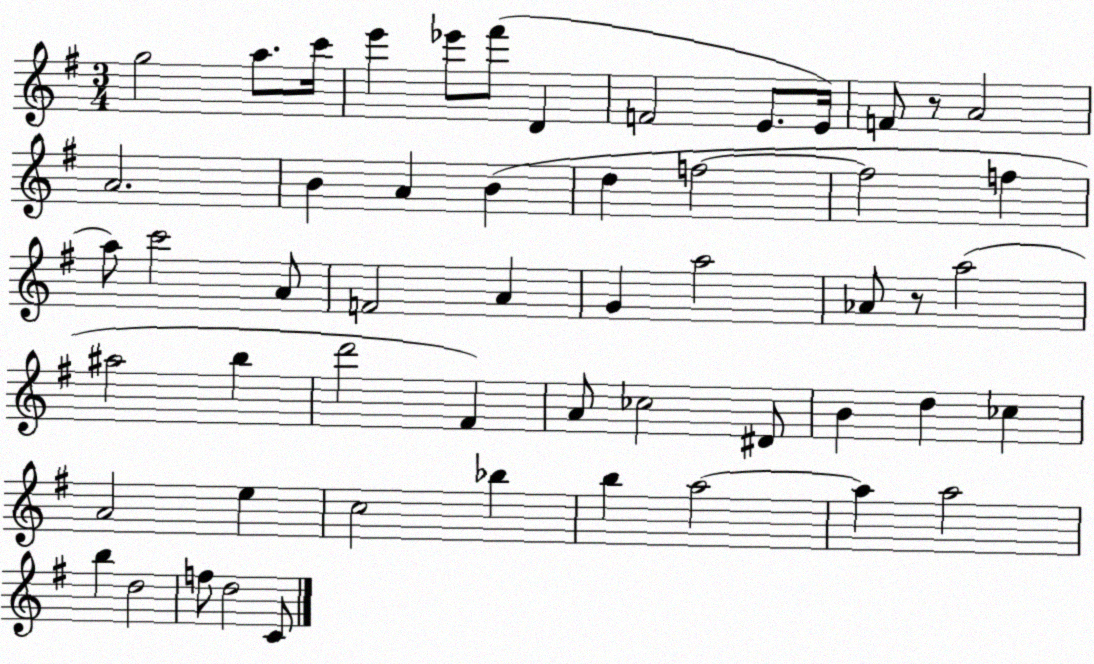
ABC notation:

X:1
T:
M:3/4
L:1/8
K:G
g4 a3/2 c'/2 | e'2 _e' (f' D2 | =F4 E3/2 E/2) | =F z A4 |
A6 | B2 A2 (B2 | d2 =f4- | =f4 =f2 |
a) c'4 A | =F4 A2 | G2 a4 | _A z (=a4 |
^a4 b2 | d'4 F2) | A _c4 ^D | B2 d2 _c2 |
A4 e2 | c4 _b2 | b2 a4- | a2 a4 |
b2 d4 | =f d4 C |]